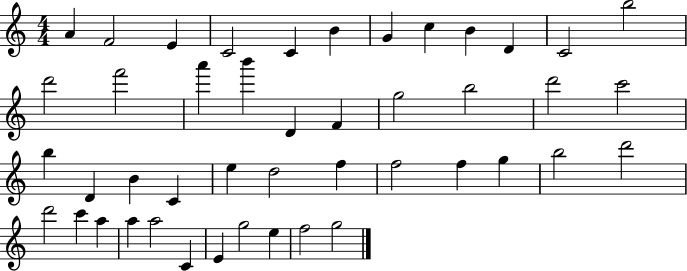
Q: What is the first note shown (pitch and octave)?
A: A4